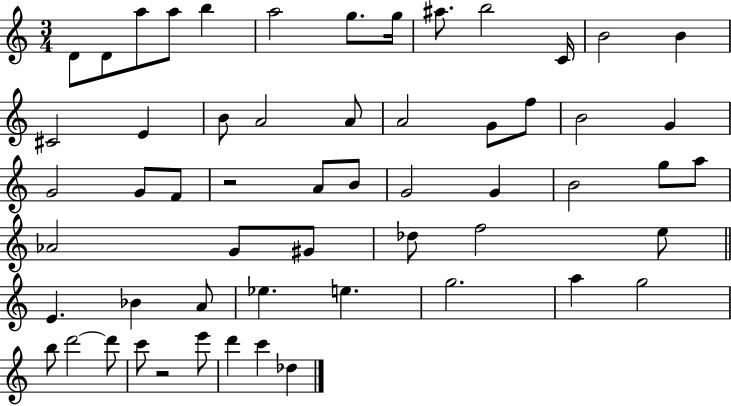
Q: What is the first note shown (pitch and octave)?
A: D4